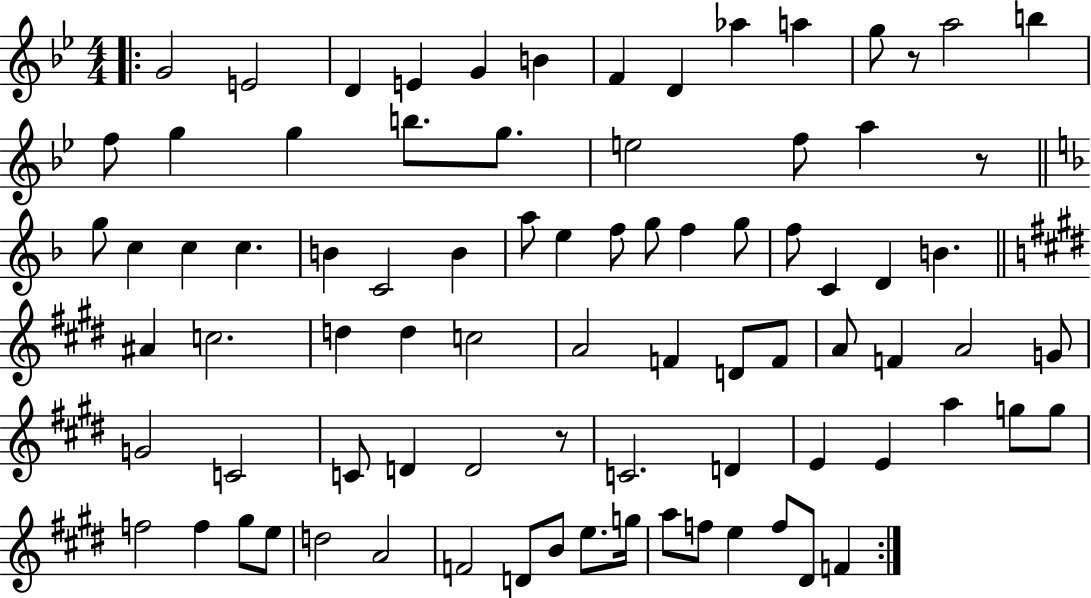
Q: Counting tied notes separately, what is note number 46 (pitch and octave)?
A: D4